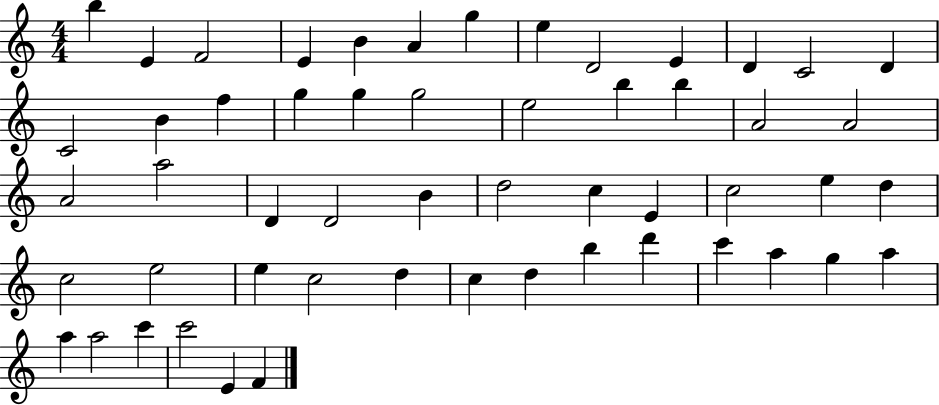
{
  \clef treble
  \numericTimeSignature
  \time 4/4
  \key c \major
  b''4 e'4 f'2 | e'4 b'4 a'4 g''4 | e''4 d'2 e'4 | d'4 c'2 d'4 | \break c'2 b'4 f''4 | g''4 g''4 g''2 | e''2 b''4 b''4 | a'2 a'2 | \break a'2 a''2 | d'4 d'2 b'4 | d''2 c''4 e'4 | c''2 e''4 d''4 | \break c''2 e''2 | e''4 c''2 d''4 | c''4 d''4 b''4 d'''4 | c'''4 a''4 g''4 a''4 | \break a''4 a''2 c'''4 | c'''2 e'4 f'4 | \bar "|."
}